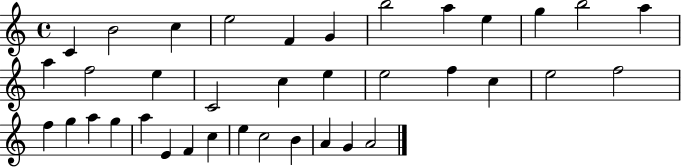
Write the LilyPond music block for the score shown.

{
  \clef treble
  \time 4/4
  \defaultTimeSignature
  \key c \major
  c'4 b'2 c''4 | e''2 f'4 g'4 | b''2 a''4 e''4 | g''4 b''2 a''4 | \break a''4 f''2 e''4 | c'2 c''4 e''4 | e''2 f''4 c''4 | e''2 f''2 | \break f''4 g''4 a''4 g''4 | a''4 e'4 f'4 c''4 | e''4 c''2 b'4 | a'4 g'4 a'2 | \break \bar "|."
}